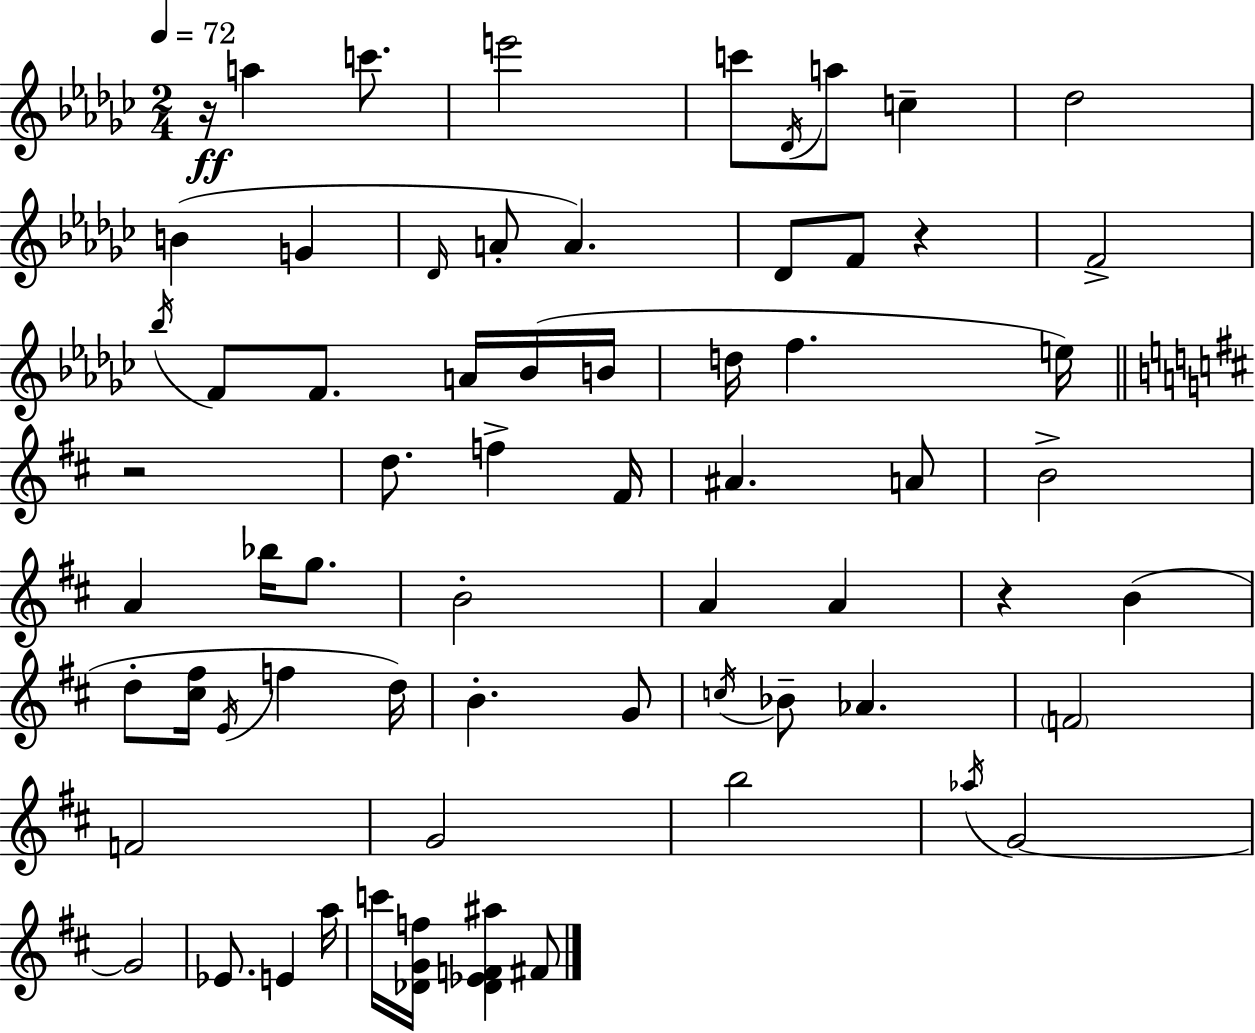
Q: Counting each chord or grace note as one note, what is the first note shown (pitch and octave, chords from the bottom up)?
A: A5